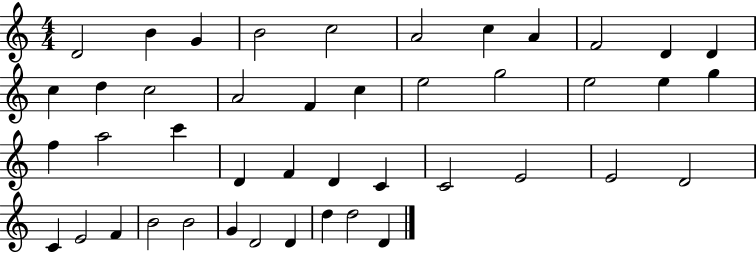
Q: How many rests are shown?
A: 0